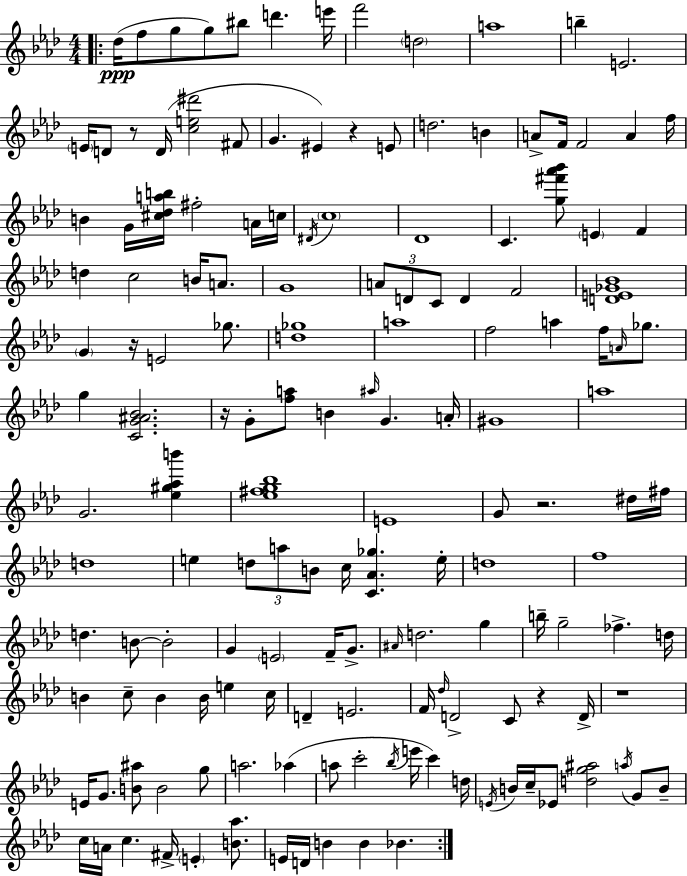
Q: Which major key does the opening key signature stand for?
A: Ab major